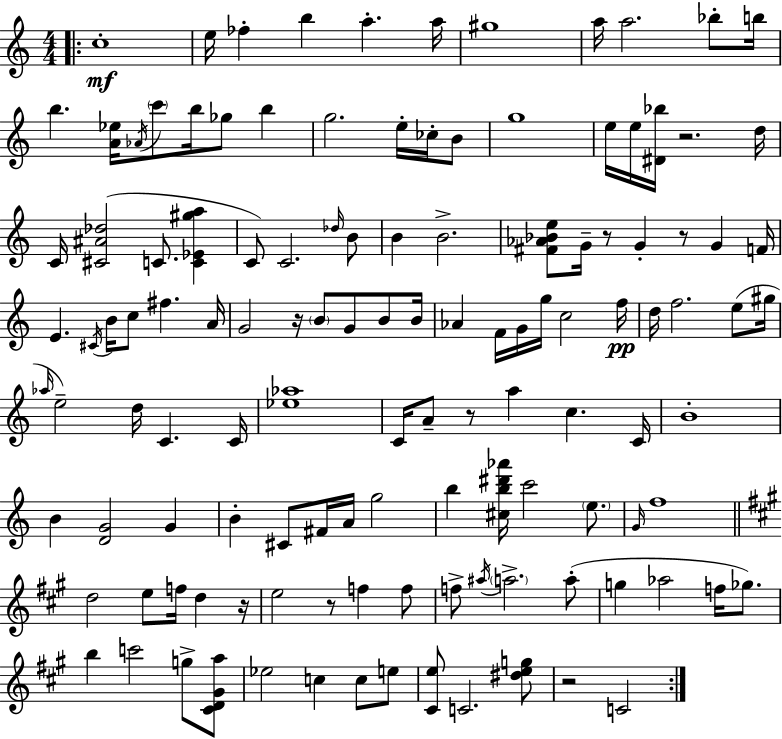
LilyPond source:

{
  \clef treble
  \numericTimeSignature
  \time 4/4
  \key a \minor
  \repeat volta 2 { \bar ".|:" c''1-.\mf | e''16 fes''4-. b''4 a''4.-. a''16 | gis''1 | a''16 a''2. bes''8-. b''16 | \break b''4. <a' ees''>16 \acciaccatura { aes'16 } \parenthesize c'''8 b''16 ges''8 b''4 | g''2. e''16-. ces''16-. b'8 | g''1 | e''16 e''16 <dis' bes''>16 r2. d''16 | \break c'16 <cis' ais' des''>2( c'8. <c' ees' gis'' a''>4 | c'8) c'2. \grace { des''16 } b'8 | b'4 b'2.-> | <fis' aes' bes' e''>8 g'16-- r8 g'4-. r8 g'4 f'16 | \break e'4. \acciaccatura { cis'16 } b'16 c''8 fis''4. a'16 | g'2 r16 \parenthesize b'8 g'8 b'8 b'16 | aes'4 f'16 g'16 g''16 c''2 f''16\pp | d''16 f''2. e''8( gis''16 | \break \grace { aes''16 } e''2--) d''16 c'4. c'16 | <ees'' aes''>1 | c'16 a'8-- r8 a''4 c''4. c'16 | b'1-. | \break b'4 <d' g'>2 g'4 | b'4-. cis'8 fis'16 a'16 g''2 | b''4 <cis'' b'' dis''' aes'''>16 c'''2 \parenthesize e''8. | \grace { g'16 } f''1 | \break \bar "||" \break \key a \major d''2 e''8 f''16 d''4 r16 | e''2 r8 f''4 f''8 | f''8-> \acciaccatura { ais''16 } \parenthesize a''2.-> a''8-.( | g''4 aes''2 f''16 ges''8.) | \break b''4 c'''2 g''8-> <cis' d' gis' a''>8 | ees''2 c''4 c''8 e''8 | <cis' e''>8 c'2. <dis'' e'' g''>8 | r2 c'2 | \break }
}